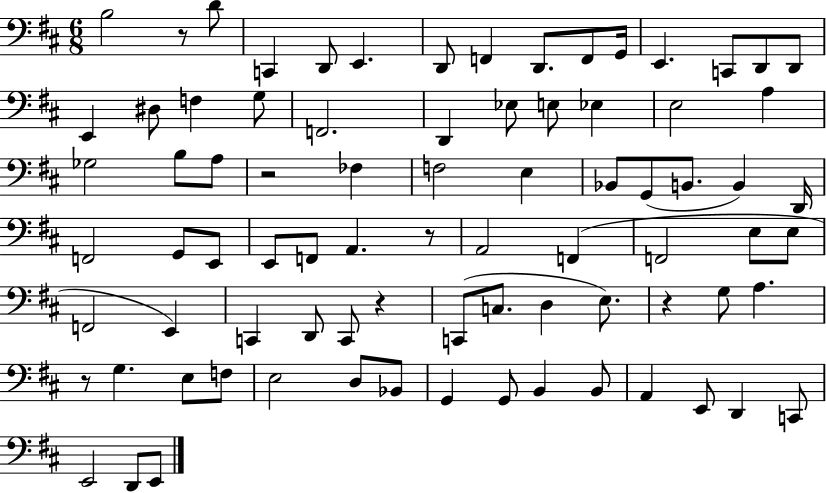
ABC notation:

X:1
T:
M:6/8
L:1/8
K:D clef=bass
B,4 z D | =C,,2 D,, E,,3 | D,, =F,,2 D,,3/2 =F,, G,,/2 | E,,3 =C,, D,, D,, |
E,,2 ^D, =F,2 G, | =F,,6 | D,,2 _E, =E, _E,2 | E,4 A,2 |
_G,4 B, A, | z4 _F,2 | =F,4 E,2 | _B,, (G,, =B,,3/2 =B,,2) D,,/2 |
=F,,4 G,, E,, | E,, =F,, A,,3 z | A,,4 (=F,,2 | =F,,4 E, E, |
=F,,4 E,,2) | =C,,2 D,, =C,, z2 | (=C,, =C,3/2 D,2 E,3/2) | z2 G, A,3 |
z G,3 E, =F, | E,4 D, _B,, | G,,2 G,, B,,2 B,, | A,,2 E,, D,,2 =C,, |
E,,4 D,, E,, |]